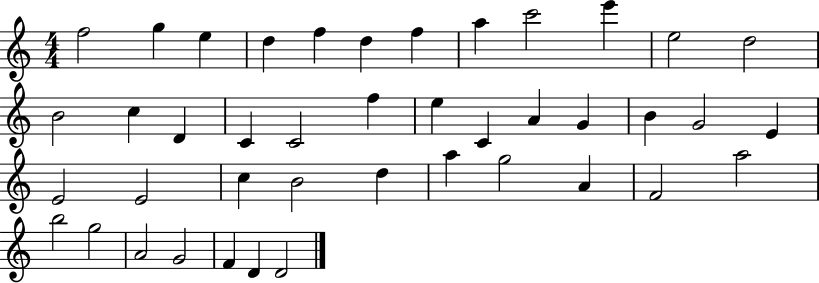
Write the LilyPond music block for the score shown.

{
  \clef treble
  \numericTimeSignature
  \time 4/4
  \key c \major
  f''2 g''4 e''4 | d''4 f''4 d''4 f''4 | a''4 c'''2 e'''4 | e''2 d''2 | \break b'2 c''4 d'4 | c'4 c'2 f''4 | e''4 c'4 a'4 g'4 | b'4 g'2 e'4 | \break e'2 e'2 | c''4 b'2 d''4 | a''4 g''2 a'4 | f'2 a''2 | \break b''2 g''2 | a'2 g'2 | f'4 d'4 d'2 | \bar "|."
}